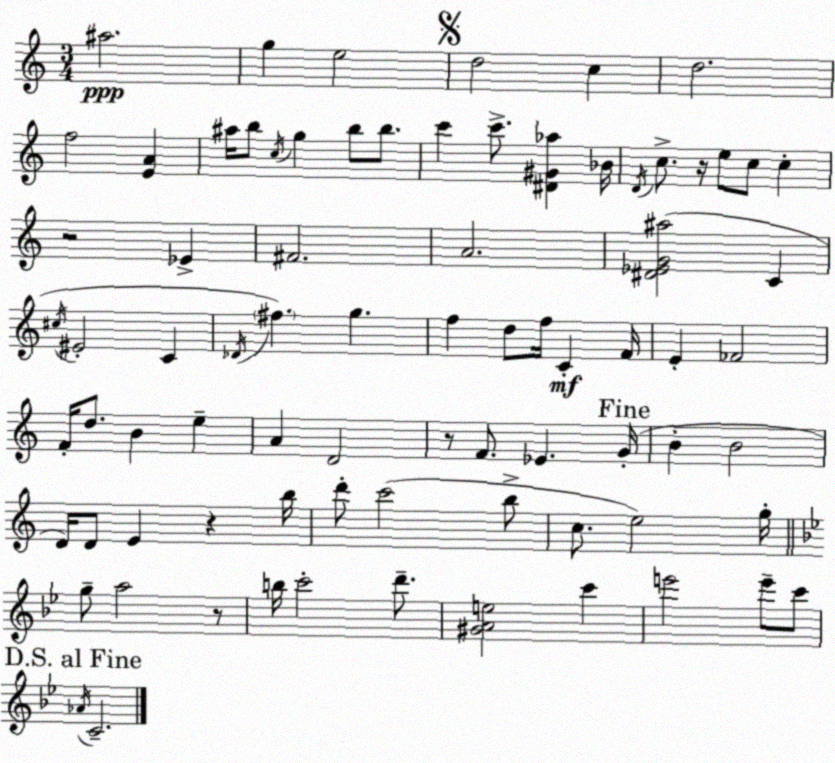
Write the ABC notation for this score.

X:1
T:
M:3/4
L:1/8
K:C
!ppp!^a6 | g2 e4 !segno!| d4 c2 | d6 |
f4 [EA]2 | ^a/2 b {/c/2} g2 b b3/2 | c'2 !accent!c'3/2 [^D^G_a]2 _B/2 | {/D/2} !accent!c3/2 z/2 e c .c2 |
z4 !accent!_E2 | ^F6 | A6 | ([^D_EG^a]4 C2 |
{/^c/2} .^E4 =C2 | {/_D/2} ^f3) g3 | f2 d f/2 !mf!.C2 F/2 | .E2 _F4 |
.F/2 d3/2 B2 !tenuto!e2 | A2 D4 | z F3/2 _E3 (.G/2 "^Fine"| .B2 B4 |
D/2) D E2 z2 b/2 | .d' (c'4 !accent!b | c3/2 e4) .g/2 ||
K:Bb
!tenuto!g a4 z | =b/2 .c'4 !tenuto!d'3/2 | [^GA=e]4 c'2 | =e'4 !tenuto!=e' c' |
{/_A/2} !tenuto!C6 "^D.S. al Fine"|]